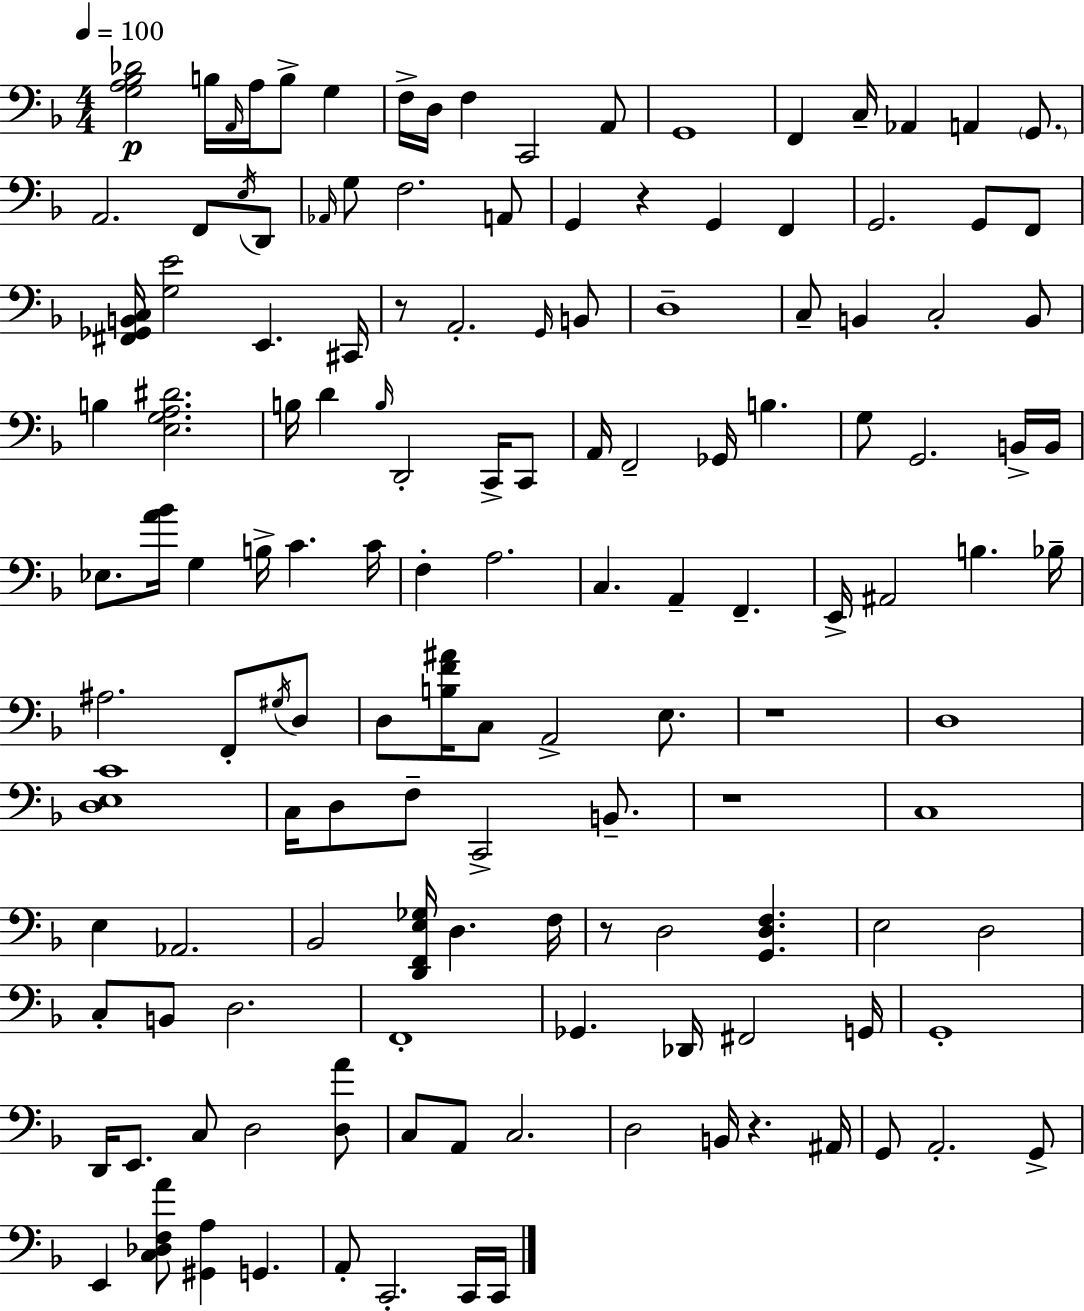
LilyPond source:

{
  \clef bass
  \numericTimeSignature
  \time 4/4
  \key d \minor
  \tempo 4 = 100
  <g a bes des'>2\p b16 \grace { a,16 } a16 b8-> g4 | f16-> d16 f4 c,2 a,8 | g,1 | f,4 c16-- aes,4 a,4 \parenthesize g,8. | \break a,2. f,8 \acciaccatura { e16 } d,8 | \grace { aes,16 } g8 f2. a,8 | g,4 r4 g,4 f,4 | g,2. g,8 f,8 | \break <fis, ges, b, c>16 <g e'>2 e,4. cis,16 | r8 a,2.-. \grace { g,16 } b,8 | d1-- | c8-- b,4 c2-. b,8 | \break b4 <e g a dis'>2. | b16 d'4 \grace { b16 } d,2-. c,16-> c,8 | a,16 f,2-- ges,16 b4. | g8 g,2. b,16-> b,16 | \break ees8. <a' bes'>16 g4 b16-> c'4. c'16 | f4-. a2. | c4. a,4-- f,4.-- | e,16-> ais,2 b4. bes16-- | \break ais2. f,8-. \acciaccatura { gis16 } d8 | d8 <b f' ais'>16 c8 a,2-> e8. | r1 | d1 | \break <d e c'>1 | c16 d8 f8-- c,2-> b,8.-- | r1 | c1 | \break e4 aes,2. | bes,2 <d, f, e ges>16 d4. f16 | r8 d2 <g, d f>4. | e2 d2 | \break c8-. b,8 d2. | f,1-. | ges,4. des,16 fis,2 g,16 | g,1-. | \break d,16 e,8. c8 d2 <d a'>8 | c8 a,8 c2. | d2 b,16 r4. ais,16 | g,8 a,2.-. g,8-> | \break e,4 <c des f a'>8 <gis, a>4 g,4. | a,8-. c,2.-. c,16 c,16 | \bar "|."
}